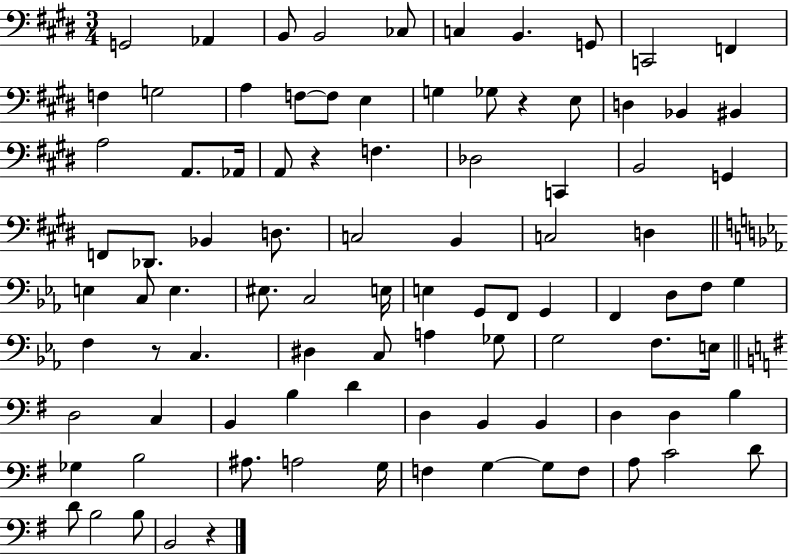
G2/h Ab2/q B2/e B2/h Cb3/e C3/q B2/q. G2/e C2/h F2/q F3/q G3/h A3/q F3/e F3/e E3/q G3/q Gb3/e R/q E3/e D3/q Bb2/q B#2/q A3/h A2/e. Ab2/s A2/e R/q F3/q. Db3/h C2/q B2/h G2/q F2/e Db2/e. Bb2/q D3/e. C3/h B2/q C3/h D3/q E3/q C3/e E3/q. E#3/e. C3/h E3/s E3/q G2/e F2/e G2/q F2/q D3/e F3/e G3/q F3/q R/e C3/q. D#3/q C3/e A3/q Gb3/e G3/h F3/e. E3/s D3/h C3/q B2/q B3/q D4/q D3/q B2/q B2/q D3/q D3/q B3/q Gb3/q B3/h A#3/e. A3/h G3/s F3/q G3/q G3/e F3/e A3/e C4/h D4/e D4/e B3/h B3/e B2/h R/q